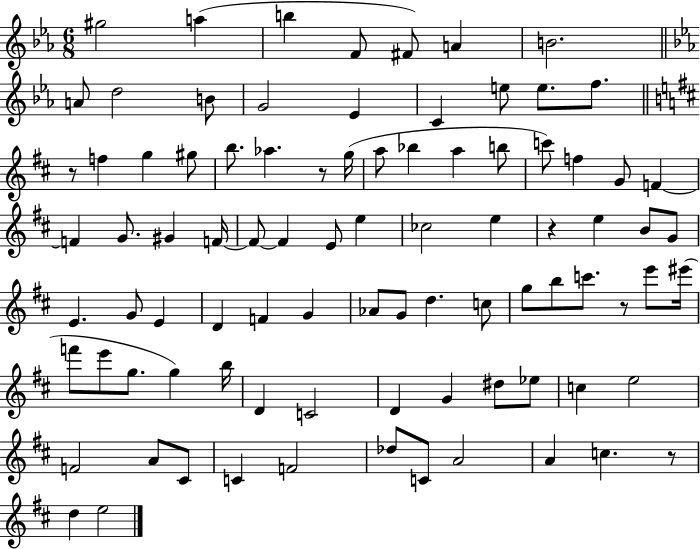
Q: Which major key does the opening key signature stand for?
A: Eb major